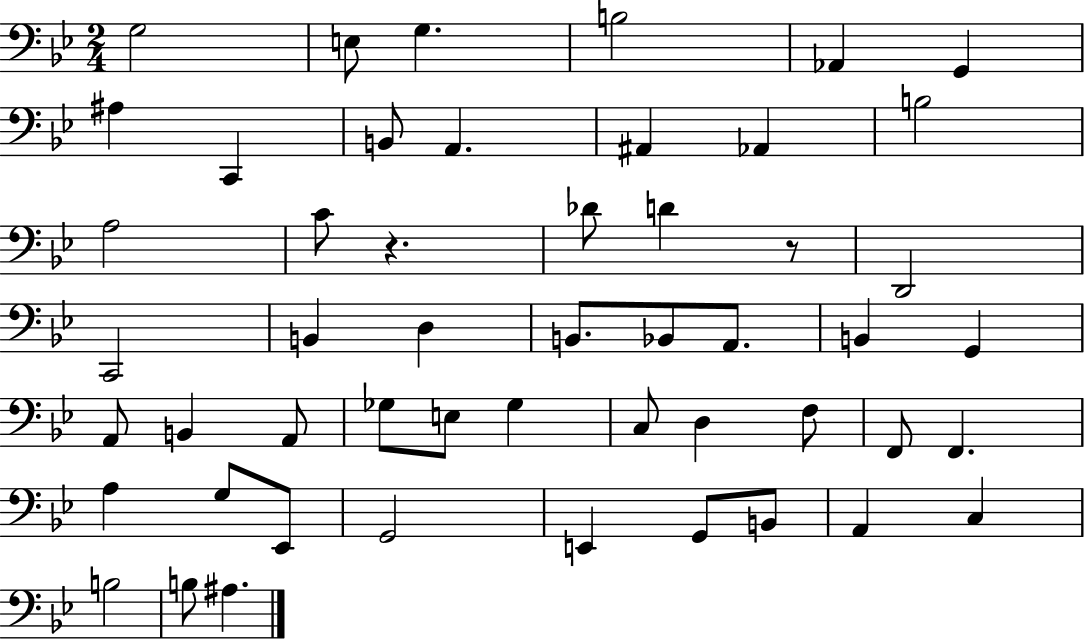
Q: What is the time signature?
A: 2/4